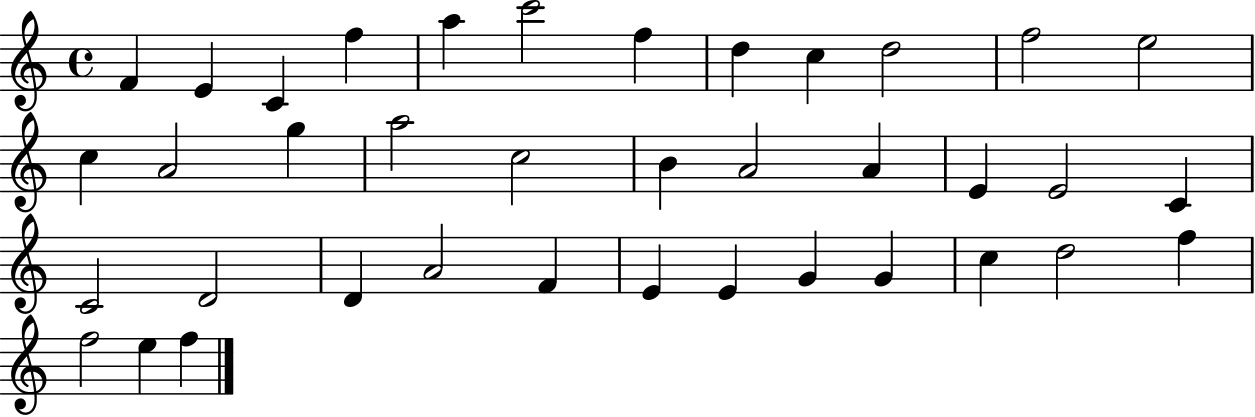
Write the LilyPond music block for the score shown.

{
  \clef treble
  \time 4/4
  \defaultTimeSignature
  \key c \major
  f'4 e'4 c'4 f''4 | a''4 c'''2 f''4 | d''4 c''4 d''2 | f''2 e''2 | \break c''4 a'2 g''4 | a''2 c''2 | b'4 a'2 a'4 | e'4 e'2 c'4 | \break c'2 d'2 | d'4 a'2 f'4 | e'4 e'4 g'4 g'4 | c''4 d''2 f''4 | \break f''2 e''4 f''4 | \bar "|."
}